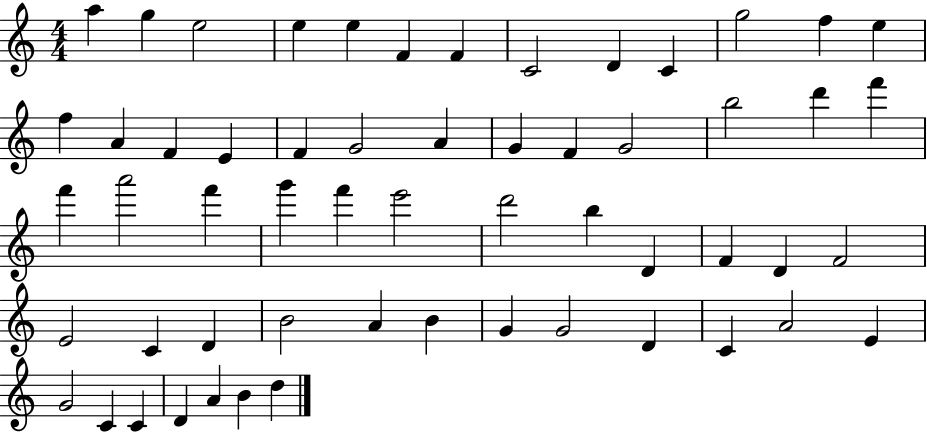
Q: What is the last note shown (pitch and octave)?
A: D5